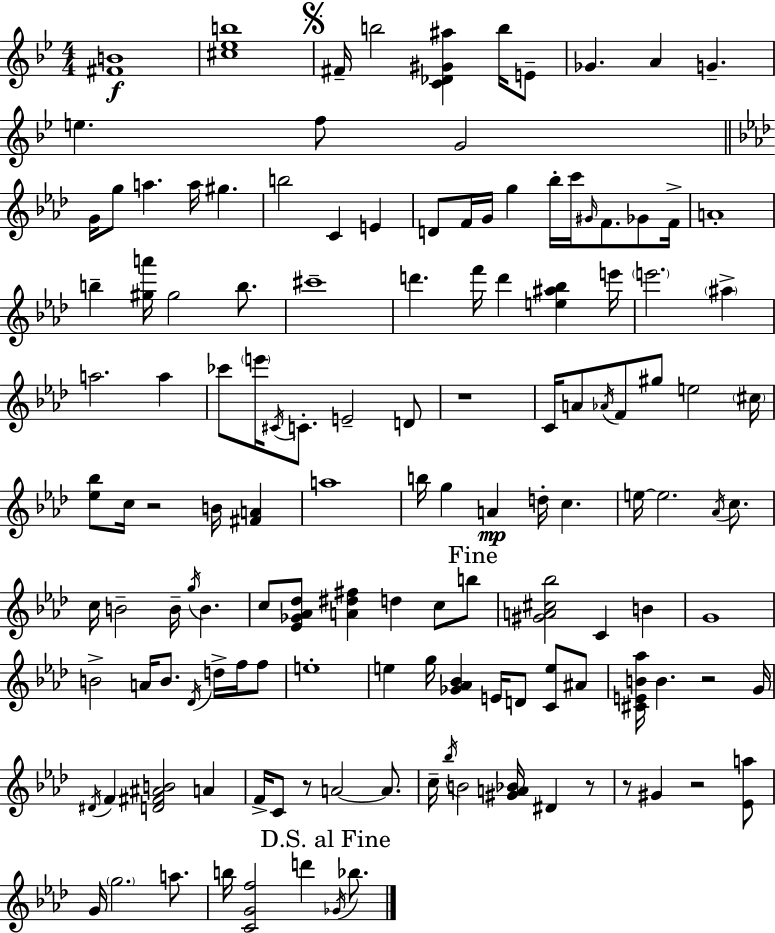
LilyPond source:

{
  \clef treble
  \numericTimeSignature
  \time 4/4
  \key bes \major
  <fis' b'>1\f | <cis'' ees'' b''>1 | \mark \markup { \musicglyph "scripts.segno" } fis'16-- b''2 <c' des' gis' ais''>4 b''16 e'8-- | ges'4. a'4 g'4.-- | \break e''4. f''8 g'2 | \bar "||" \break \key aes \major g'16 g''8 a''4. a''16 gis''4. | b''2 c'4 e'4 | d'8 f'16 g'16 g''4 bes''16-. c'''16 \grace { gis'16 } f'8. ges'8 f'16-> | a'1-. | \break b''4-- <gis'' a'''>16 gis''2 b''8. | cis'''1-- | d'''4. f'''16 d'''4 <e'' ais'' bes''>4 e'''16 | \parenthesize e'''2. \parenthesize ais''4-> | \break a''2. a''4 | ces'''8 \parenthesize e'''16 \acciaccatura { cis'16 } c'8.-. e'2-- d'8 | r1 | c'16 a'8 \acciaccatura { aes'16 } f'8 gis''8 e''2 \parenthesize cis''16 | \break <ees'' bes''>8 c''16 r2 b'16 <fis' a'>4 | a''1 | b''16 g''4 a'4\mp d''16-. c''4. | e''16~ e''2. \acciaccatura { aes'16 } c''8. | \break c''16 b'2-- b'16-- \acciaccatura { g''16 } b'4. | c''8 <ees' ges' aes' des''>8 <a' dis'' fis''>4 d''4 c''8 b''8 | \once \override Score.RehearsalMark.break-visibility = #begin-of-line-invisible \once \override Score.RehearsalMark.self-alignment-X = #RIGHT \mark "Fine" <gis' a' cis'' bes''>2 c'4 b'4 | g'1 | \break b'2-> a'16 b'8. \acciaccatura { des'16 } d''16-> f''16 f''8 | e''1-. | e''4 g''16 <ges' aes' bes'>4 e'16 d'8 <c' e''>8 ais'8 | <cis' e' b' aes''>16 b'4. r2 g'16 | \break \acciaccatura { dis'16 } f'4 <d' fis' ais' b'>2 a'4 | f'16-> c'8 r8 a'2~ a'8. | c''16-- \acciaccatura { bes''16 } b'2 <gis' a' bes'>16 dis'4 r8 | r8 gis'4 r2 <ees' a''>8 | \break g'16 \parenthesize g''2. a''8. | b''16 <c' g' f''>2 d'''4 \acciaccatura { ges'16 } bes''8. | \once \override Score.RehearsalMark.break-visibility = #begin-of-line-invisible \once \override Score.RehearsalMark.self-alignment-X = #RIGHT \mark "D.S. al Fine" \bar "|."
}